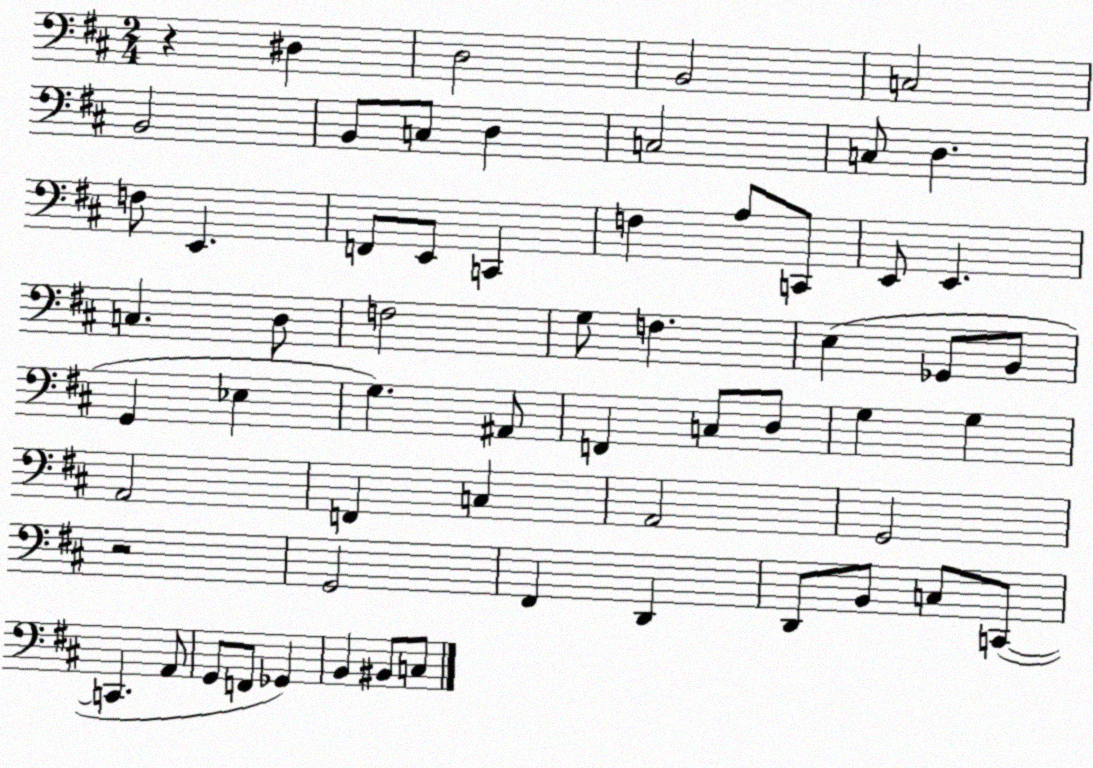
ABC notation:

X:1
T:
M:2/4
L:1/8
K:D clef=bass
z2 ^D,2 | D,4 | B,,4 | =C,4 |
B,,4 | B,, =C, D,2 | =C,4 | =C, D,3 |
=F, E,,3 | =F,, E,, =C,,2 | =F,2 A, =C,, | E,, E,,3 |
=C,3 D, | =F,4 | G, =F,3 | (E,2 _G,, B,, |
G,,2 _E,2 | G,3) ^A,, | =F,,2 =C, D, | G,2 G,2 |
A,,4 | =F,,2 =C,2 | A,,4 | G,,4 |
z4 | G,,4 | F,,2 D,,2 | D,, B,, =C, (=C,,- |
=C,,3 A,, | G,, =F,, _G,,2) | B,,2 ^B,, =C, |]